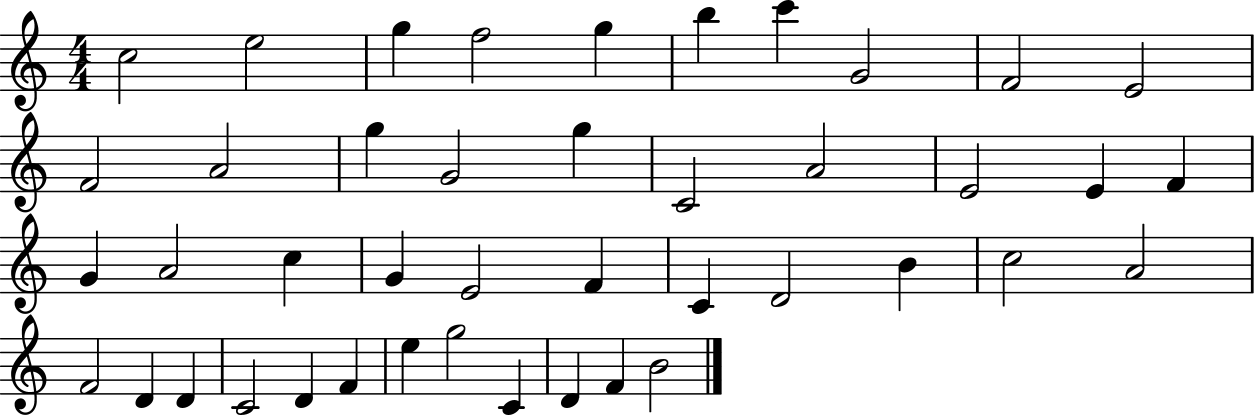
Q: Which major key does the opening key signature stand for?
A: C major